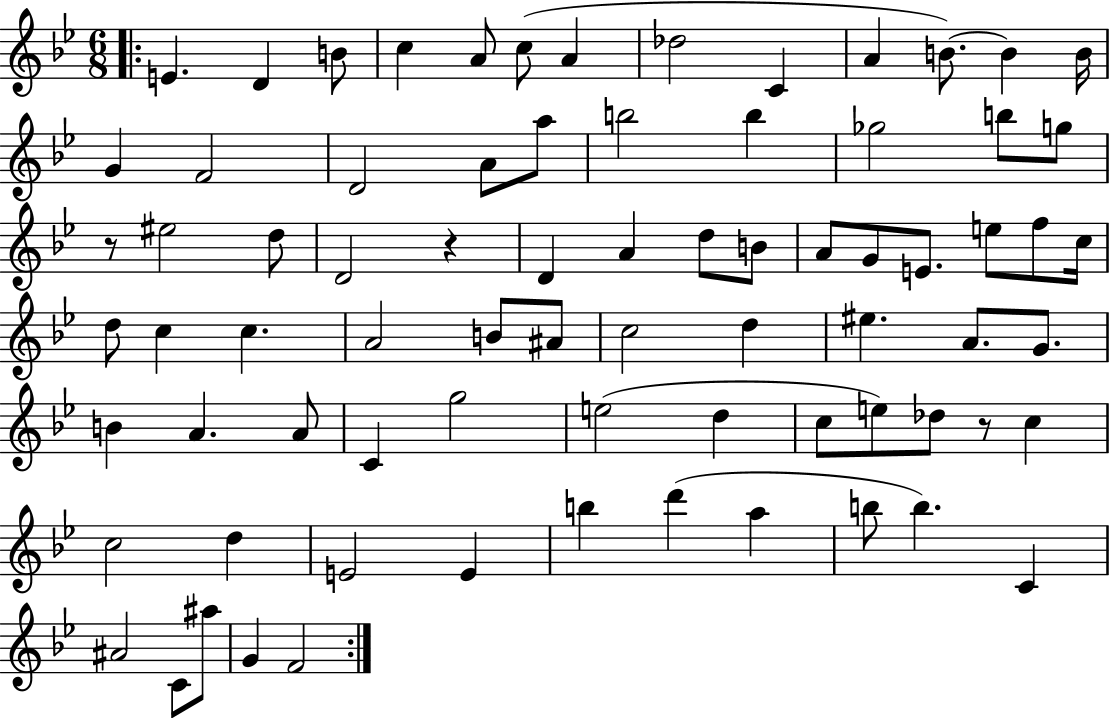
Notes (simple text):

E4/q. D4/q B4/e C5/q A4/e C5/e A4/q Db5/h C4/q A4/q B4/e. B4/q B4/s G4/q F4/h D4/h A4/e A5/e B5/h B5/q Gb5/h B5/e G5/e R/e E#5/h D5/e D4/h R/q D4/q A4/q D5/e B4/e A4/e G4/e E4/e. E5/e F5/e C5/s D5/e C5/q C5/q. A4/h B4/e A#4/e C5/h D5/q E#5/q. A4/e. G4/e. B4/q A4/q. A4/e C4/q G5/h E5/h D5/q C5/e E5/e Db5/e R/e C5/q C5/h D5/q E4/h E4/q B5/q D6/q A5/q B5/e B5/q. C4/q A#4/h C4/e A#5/e G4/q F4/h